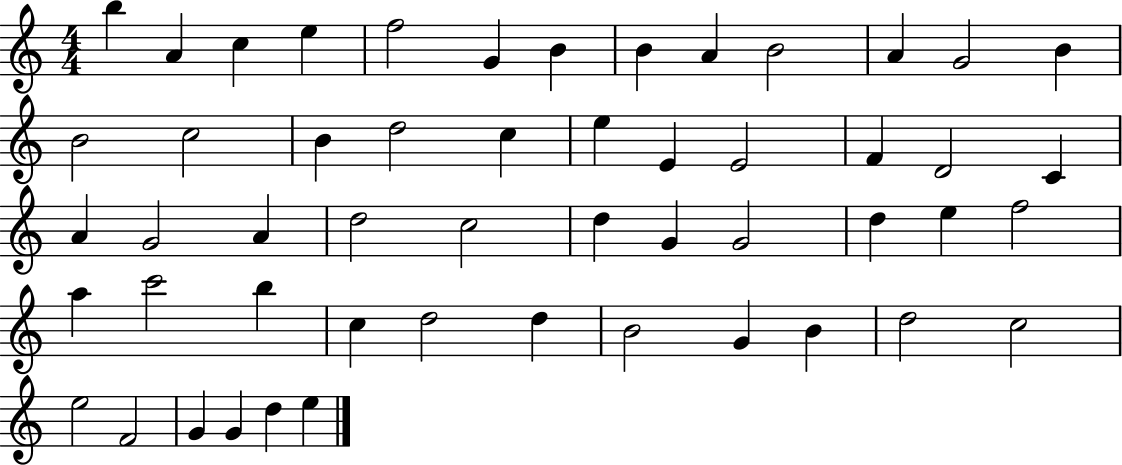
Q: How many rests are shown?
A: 0